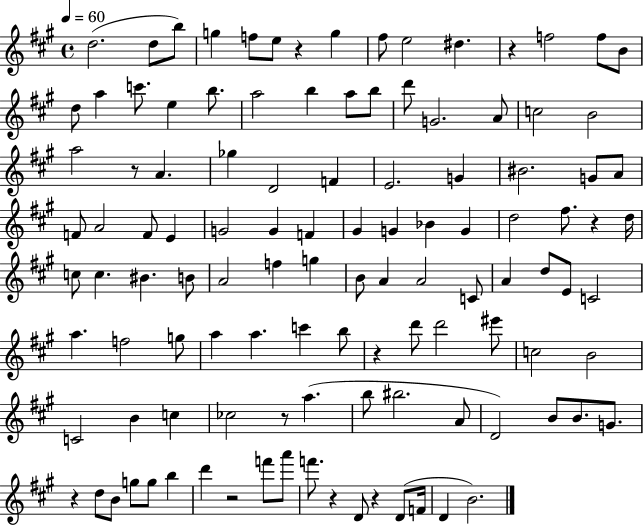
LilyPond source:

{
  \clef treble
  \time 4/4
  \defaultTimeSignature
  \key a \major
  \tempo 4 = 60
  d''2.( d''8 b''8) | g''4 f''8 e''8 r4 g''4 | fis''8 e''2 dis''4. | r4 f''2 f''8 b'8 | \break d''8 a''4 c'''8. e''4 b''8. | a''2 b''4 a''8 b''8 | d'''8 g'2. a'8 | c''2 b'2 | \break a''2 r8 a'4. | ges''4 d'2 f'4 | e'2. g'4 | bis'2. g'8 a'8 | \break f'8 a'2 f'8 e'4 | g'2 g'4 f'4 | gis'4 g'4 bes'4 g'4 | d''2 fis''8. r4 d''16 | \break c''8 c''4. bis'4. b'8 | a'2 f''4 g''4 | b'8 a'4 a'2 c'8 | a'4 d''8 e'8 c'2 | \break a''4. f''2 g''8 | a''4 a''4. c'''4 b''8 | r4 d'''8 d'''2 eis'''8 | c''2 b'2 | \break c'2 b'4 c''4 | ces''2 r8 a''4.( | b''8 bis''2. a'8 | d'2) b'8 b'8. g'8. | \break r4 d''8 b'8 g''8 g''8 b''4 | d'''4 r2 f'''8 a'''8 | f'''8. r4 d'8 r4 d'8( f'16 | d'4 b'2.) | \break \bar "|."
}